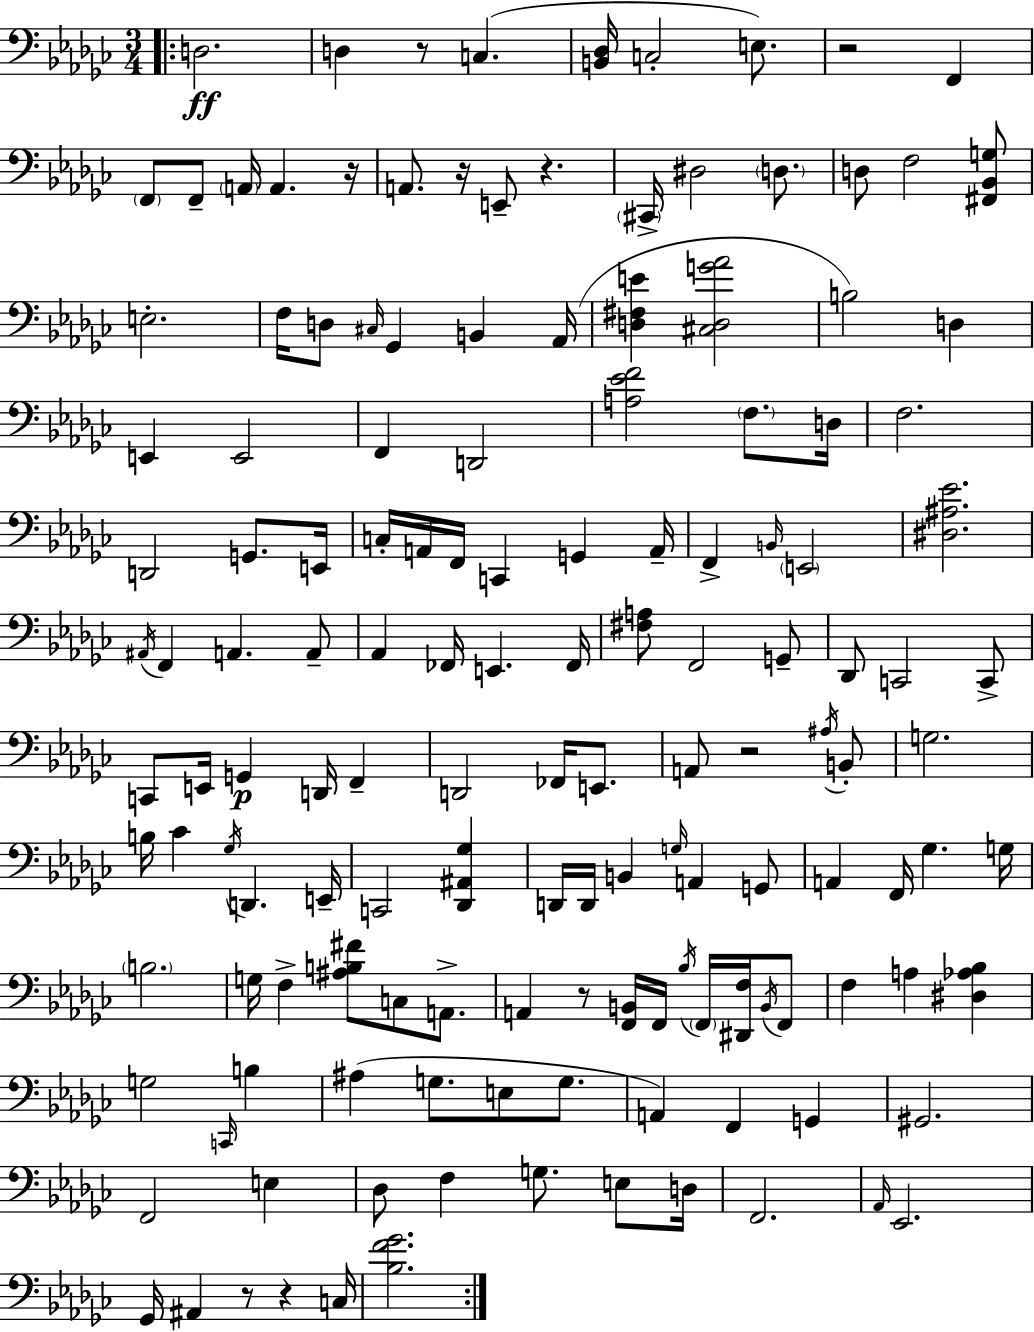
{
  \clef bass
  \numericTimeSignature
  \time 3/4
  \key ees \minor
  \repeat volta 2 { \bar ".|:" d2.\ff | d4 r8 c4.( | <b, des>16 c2-. e8.) | r2 f,4 | \break \parenthesize f,8 f,8-- \parenthesize a,16 a,4. r16 | a,8. r16 e,8-- r4. | \parenthesize cis,16-> dis2 \parenthesize d8. | d8 f2 <fis, bes, g>8 | \break e2.-. | f16 d8 \grace { cis16 } ges,4 b,4 aes,16( | <d fis e'>4 <cis d g' aes'>2 | b2) d4 | \break e,4 e,2 | f,4 d,2 | <a ees' f'>2 \parenthesize f8. d16 | f2. | \break d,2 g,8. e,16 | c16-. a,16 f,16 c,4 g,4 a,16-- | f,4-> \grace { b,16 } \parenthesize e,2 | <dis ais ees'>2. | \break \acciaccatura { ais,16 } f,4 a,4. a,8-- | aes,4 fes,16 e,4. fes,16 | <fis a>8 f,2 g,8-- | des,8 c,2 c,8-> | \break c,8 e,16 g,4\p d,16 f,4-- | d,2 fes,16 e,8. | a,8 r2 \acciaccatura { ais16 } b,8-. | g2. | \break b16 ces'4 \acciaccatura { ges16 } d,4. e,16-- | c,2 <des, ais, ges>4 | d,16 d,16 b,4 \grace { g16 } a,4 g,8 | a,4 f,16 ges4. g16 | \break \parenthesize b2. | g16 f4-> <ais b fis'>8 c8 a,8.-> | a,4 r8 <f, b,>16 f,16 \acciaccatura { bes16 } \parenthesize f,16 <dis, f>16 \acciaccatura { b,16 } f,8 | f4 a4 <dis aes bes>4 | \break g2 \grace { c,16 } b4 | ais4( g8. e8 g8. | a,4) f,4 g,4 | gis,2. | \break f,2 e4 | des8 f4 g8. e8 d16 | f,2. | \grace { aes,16 } ees,2. | \break ges,16 ais,4 r8 r4 c16 | <bes f' ges'>2. | }
}